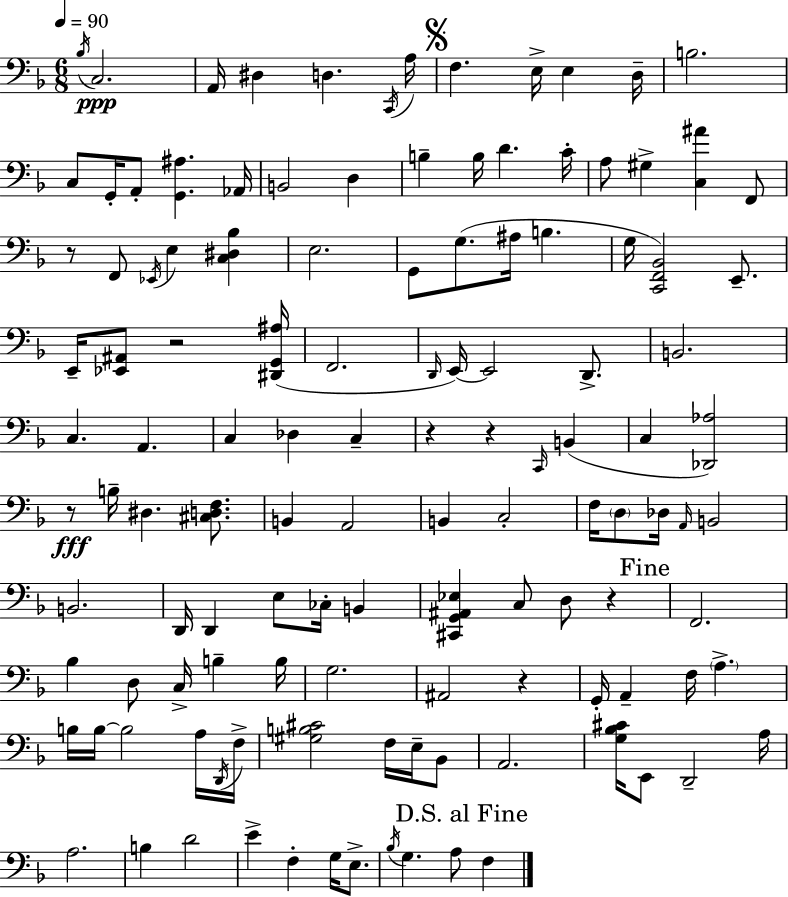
{
  \clef bass
  \numericTimeSignature
  \time 6/8
  \key f \major
  \tempo 4 = 90
  \acciaccatura { bes16 }\ppp c2. | a,16 dis4 d4. \acciaccatura { c,16 } a16 | \mark \markup { \musicglyph "scripts.segno" } f4. e16-> e4 d16-- | b2. | \break c8 g,16-. a,8-. <g, ais>4. aes,16 | b,2 d4 | b4-- b16 d'4. c'16-. | a8 gis4-> <c ais'>4 f,8 | \break r8 f,8 \acciaccatura { ees,16 } e4 <c dis bes>4 | e2. | g,8 g8.( ais16 b4. | g16 <c, f, bes,>2) e,8.-- | \break e,16-- <ees, ais,>8 r2 <dis, g, ais>16( | f,2. | \grace { d,16 }) e,16~ e,2 d,8.-> | b,2. | \break c4. a,4. | c4 des4 c4-- | r4 r4 \grace { c,16 }( b,4 | c4 <des, aes>2) | \break r8\fff b16-- dis4. <cis d f>8. | b,4 a,2 | b,4 c2-. | f16 \parenthesize d8 des16 \grace { a,16 } b,2 | \break b,2. | d,16 d,4 e8 ces16-. b,4 | <cis, g, ais, ees>4 c8 d8 r4 | \once \override Score.RehearsalMark.break-visibility = #begin-of-line-invisible \once \override Score.RehearsalMark.self-alignment-X = #RIGHT \mark "Fine" f,2. | \break bes4 d8 c16-> b4-- b16 | g2. | ais,2 r4 | g,16-. a,4-- f16 \parenthesize a4.-> | \break b16 b16~ b2 a16 \acciaccatura { d,16 } f16-> | <gis b cis'>2 f16 e16-- bes,8 | a,2. | <g bes cis'>16 e,8 d,2-- a16 | \break a2. | b4 d'2 | e'4-> f4-. g16 e8.-> | \acciaccatura { bes16 } g4. a8 f4 | \break \once \override Score.RehearsalMark.break-visibility = #begin-of-line-invisible \once \override Score.RehearsalMark.self-alignment-X = #RIGHT \mark "D.S. al Fine" \bar "|."
}